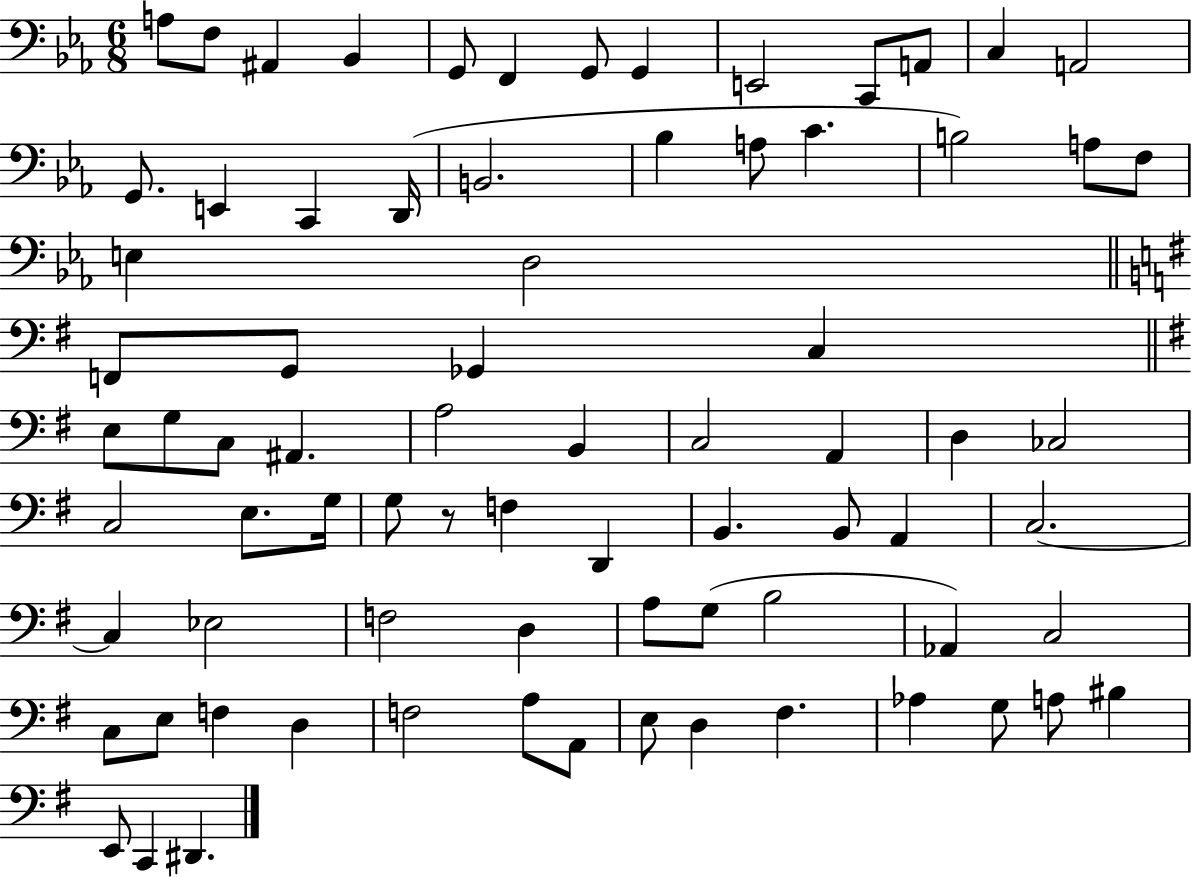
A3/e F3/e A#2/q Bb2/q G2/e F2/q G2/e G2/q E2/h C2/e A2/e C3/q A2/h G2/e. E2/q C2/q D2/s B2/h. Bb3/q A3/e C4/q. B3/h A3/e F3/e E3/q D3/h F2/e G2/e Gb2/q C3/q E3/e G3/e C3/e A#2/q. A3/h B2/q C3/h A2/q D3/q Cb3/h C3/h E3/e. G3/s G3/e R/e F3/q D2/q B2/q. B2/e A2/q C3/h. C3/q Eb3/h F3/h D3/q A3/e G3/e B3/h Ab2/q C3/h C3/e E3/e F3/q D3/q F3/h A3/e A2/e E3/e D3/q F#3/q. Ab3/q G3/e A3/e B#3/q E2/e C2/q D#2/q.